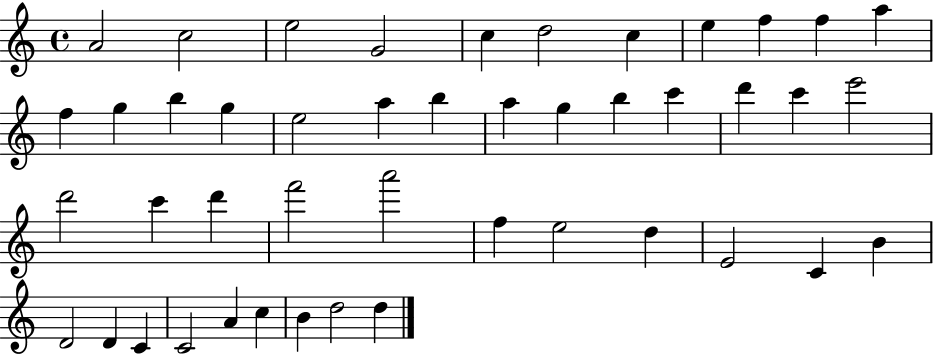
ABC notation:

X:1
T:
M:C
L:1/8
K:C
A4 c4 | e4 G4 | c2 d4 c2 | e2 f2 f2 a2 |
f2 g2 b2 g2 | e4 a2 b2 | a2 g2 b2 c'2 | d'2 c'2 e'4 |
d'4 c'2 d'2 | f'4 a'4 | f2 e4 d2 | E4 C2 B2 |
D4 D2 C2 | C4 A2 c2 | B2 d4 d2 |]